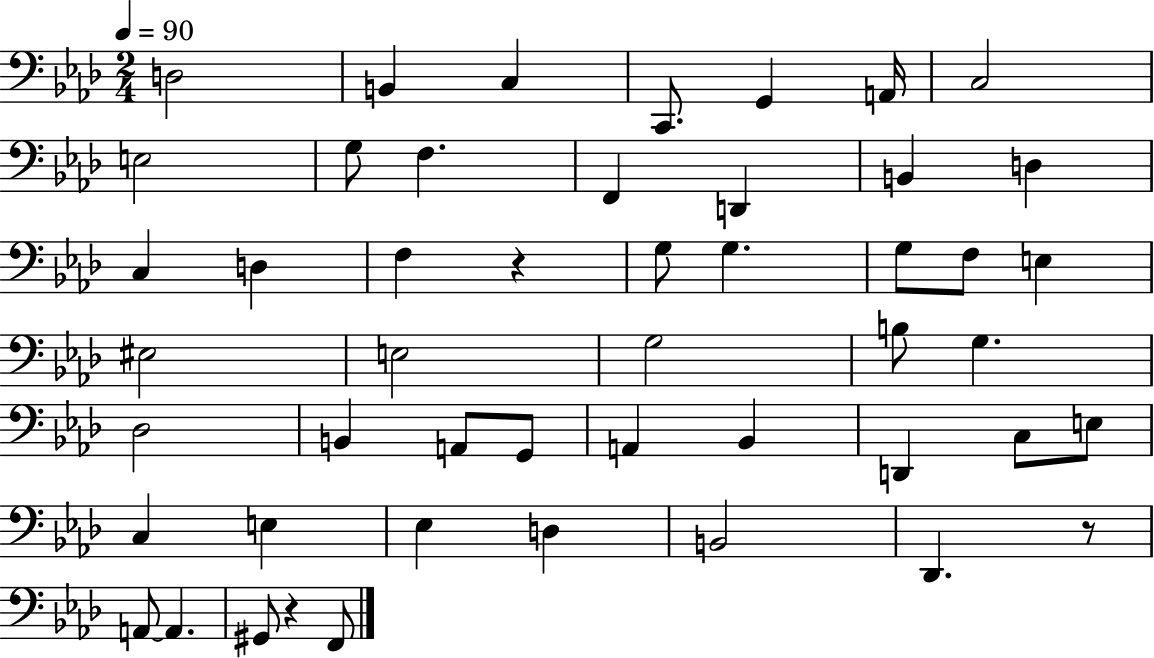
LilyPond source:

{
  \clef bass
  \numericTimeSignature
  \time 2/4
  \key aes \major
  \tempo 4 = 90
  d2 | b,4 c4 | c,8. g,4 a,16 | c2 | \break e2 | g8 f4. | f,4 d,4 | b,4 d4 | \break c4 d4 | f4 r4 | g8 g4. | g8 f8 e4 | \break eis2 | e2 | g2 | b8 g4. | \break des2 | b,4 a,8 g,8 | a,4 bes,4 | d,4 c8 e8 | \break c4 e4 | ees4 d4 | b,2 | des,4. r8 | \break a,8~ a,4. | gis,8 r4 f,8 | \bar "|."
}